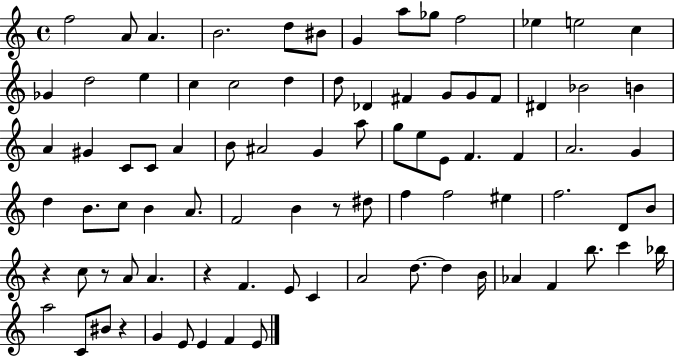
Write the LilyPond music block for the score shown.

{
  \clef treble
  \time 4/4
  \defaultTimeSignature
  \key c \major
  f''2 a'8 a'4. | b'2. d''8 bis'8 | g'4 a''8 ges''8 f''2 | ees''4 e''2 c''4 | \break ges'4 d''2 e''4 | c''4 c''2 d''4 | d''8 des'4 fis'4 g'8 g'8 fis'8 | dis'4 bes'2 b'4 | \break a'4 gis'4 c'8 c'8 a'4 | b'8 ais'2 g'4 a''8 | g''8 e''8 e'8 f'4. f'4 | a'2. g'4 | \break d''4 b'8. c''8 b'4 a'8. | f'2 b'4 r8 dis''8 | f''4 f''2 eis''4 | f''2. d'8 b'8 | \break r4 c''8 r8 a'8 a'4. | r4 f'4. e'8 c'4 | a'2 d''8.~ d''4 b'16 | aes'4 f'4 b''8. c'''4 bes''16 | \break a''2 c'8 bis'8 r4 | g'4 e'8 e'4 f'4 e'8 | \bar "|."
}